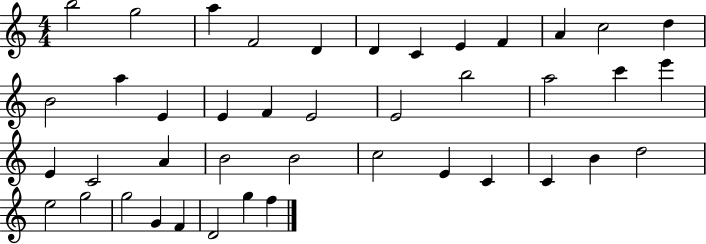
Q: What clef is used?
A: treble